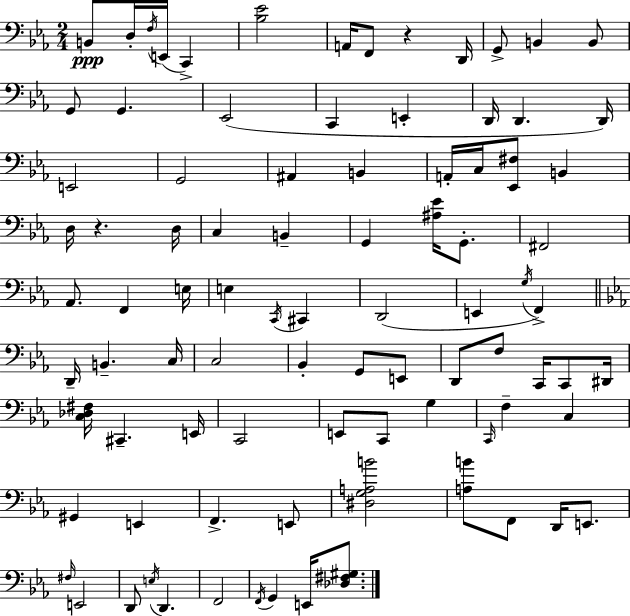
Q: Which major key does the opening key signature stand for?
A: Eb major